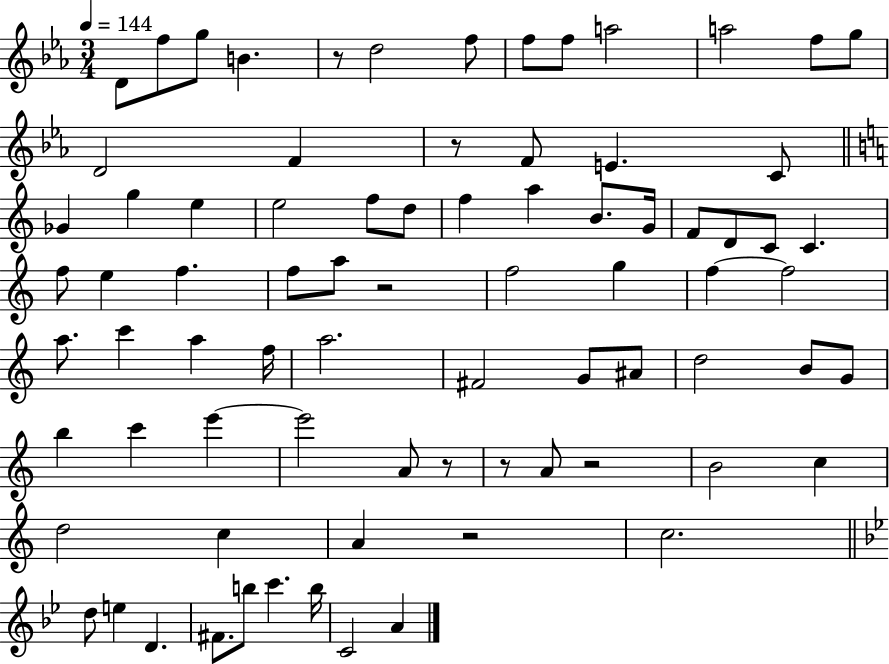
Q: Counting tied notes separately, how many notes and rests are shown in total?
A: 79